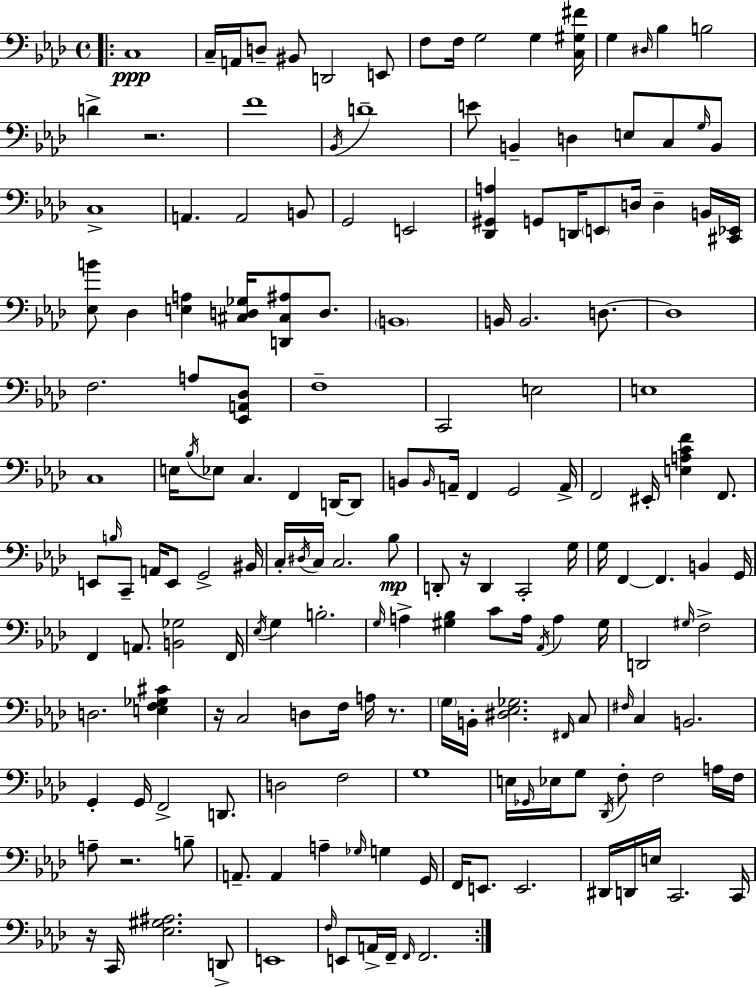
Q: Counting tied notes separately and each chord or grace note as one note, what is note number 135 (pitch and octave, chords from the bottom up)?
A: D3